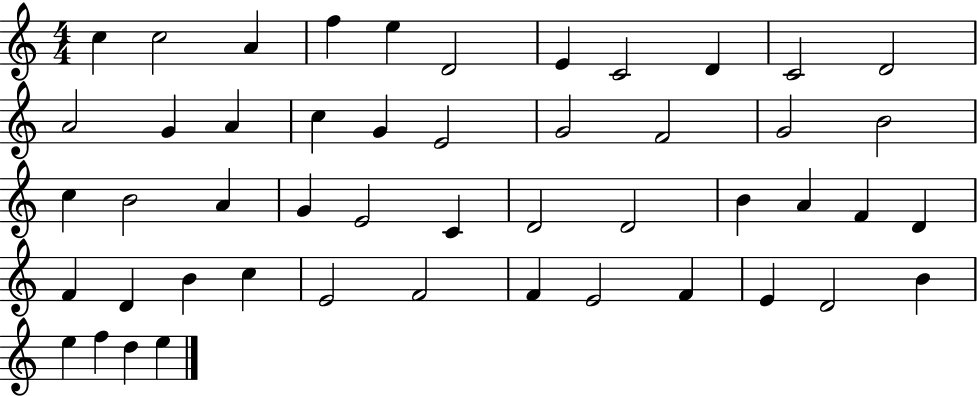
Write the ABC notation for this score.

X:1
T:
M:4/4
L:1/8
K:C
c2 c4 A2 | f2 e2 D4 | E2 C4 D2 | C4 D4 |
A4 G2 A2 | c2 G2 E4 | G4 F4 | G4 B4 |
c2 B4 A2 | G2 E4 C2 | D4 D4 | B2 A2 F2 D2 |
F2 D2 B2 c2 | E4 F4 | F2 E4 F2 | E2 D4 B2 |
e2 f2 d2 e2 |]